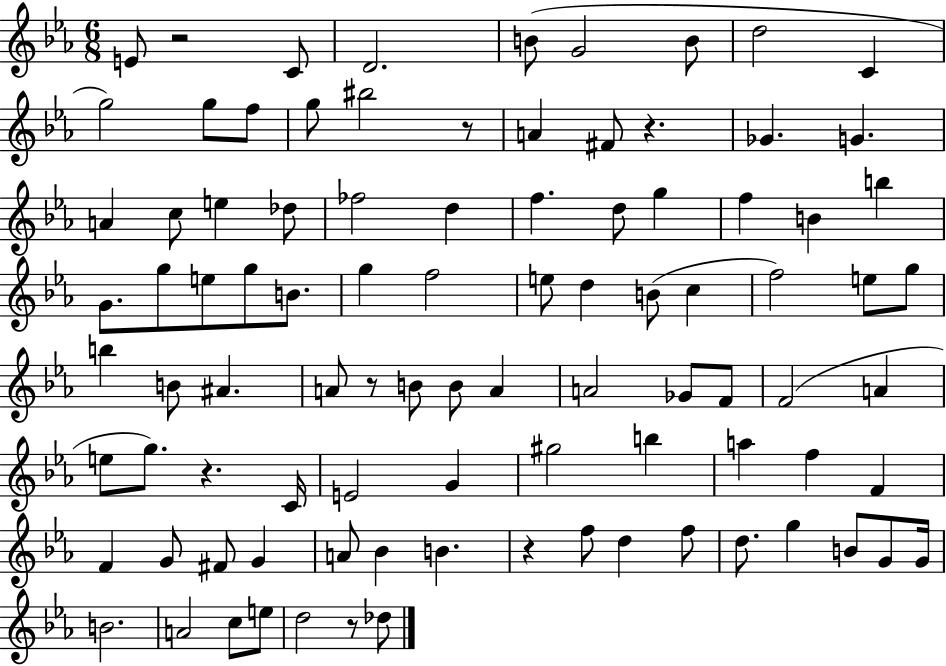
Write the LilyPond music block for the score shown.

{
  \clef treble
  \numericTimeSignature
  \time 6/8
  \key ees \major
  e'8 r2 c'8 | d'2. | b'8( g'2 b'8 | d''2 c'4 | \break g''2) g''8 f''8 | g''8 bis''2 r8 | a'4 fis'8 r4. | ges'4. g'4. | \break a'4 c''8 e''4 des''8 | fes''2 d''4 | f''4. d''8 g''4 | f''4 b'4 b''4 | \break g'8. g''8 e''8 g''8 b'8. | g''4 f''2 | e''8 d''4 b'8( c''4 | f''2) e''8 g''8 | \break b''4 b'8 ais'4. | a'8 r8 b'8 b'8 a'4 | a'2 ges'8 f'8 | f'2( a'4 | \break e''8 g''8.) r4. c'16 | e'2 g'4 | gis''2 b''4 | a''4 f''4 f'4 | \break f'4 g'8 fis'8 g'4 | a'8 bes'4 b'4. | r4 f''8 d''4 f''8 | d''8. g''4 b'8 g'8 g'16 | \break b'2. | a'2 c''8 e''8 | d''2 r8 des''8 | \bar "|."
}